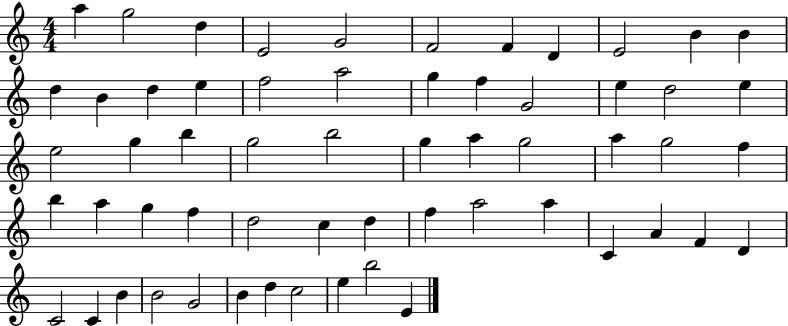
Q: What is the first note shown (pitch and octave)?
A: A5